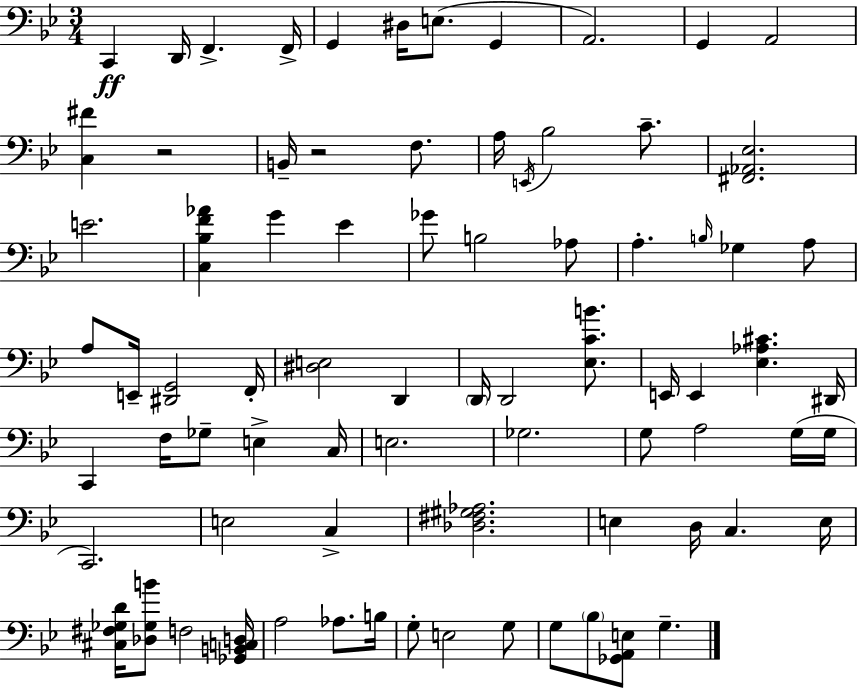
C2/q D2/s F2/q. F2/s G2/q D#3/s E3/e. G2/q A2/h. G2/q A2/h [C3,F#4]/q R/h B2/s R/h F3/e. A3/s {E2/s} Bb3/h C4/e. [F#2,Ab2,Eb3]/h. E4/h. [C3,Bb3,F4,Ab4]/q G4/q Eb4/q Gb4/e B3/h Ab3/e A3/q. {B3/s} Gb3/q A3/e A3/e E2/s [D#2,G2]/h F2/s [D#3,E3]/h D2/q D2/s D2/h [Eb3,C4,B4]/e. E2/s E2/q [Eb3,Ab3,C#4]/q. D#2/s C2/q F3/s Gb3/e E3/q C3/s E3/h. Gb3/h. G3/e A3/h G3/s G3/s C2/h. E3/h C3/q [Db3,F#3,G#3,Ab3]/h. E3/q D3/s C3/q. E3/s [C#3,F#3,Gb3,D4]/s [Db3,Gb3,B4]/e F3/h [Gb2,B2,C3,D3]/s A3/h Ab3/e. B3/s G3/e E3/h G3/e G3/e Bb3/e [Gb2,A2,E3]/e G3/q.